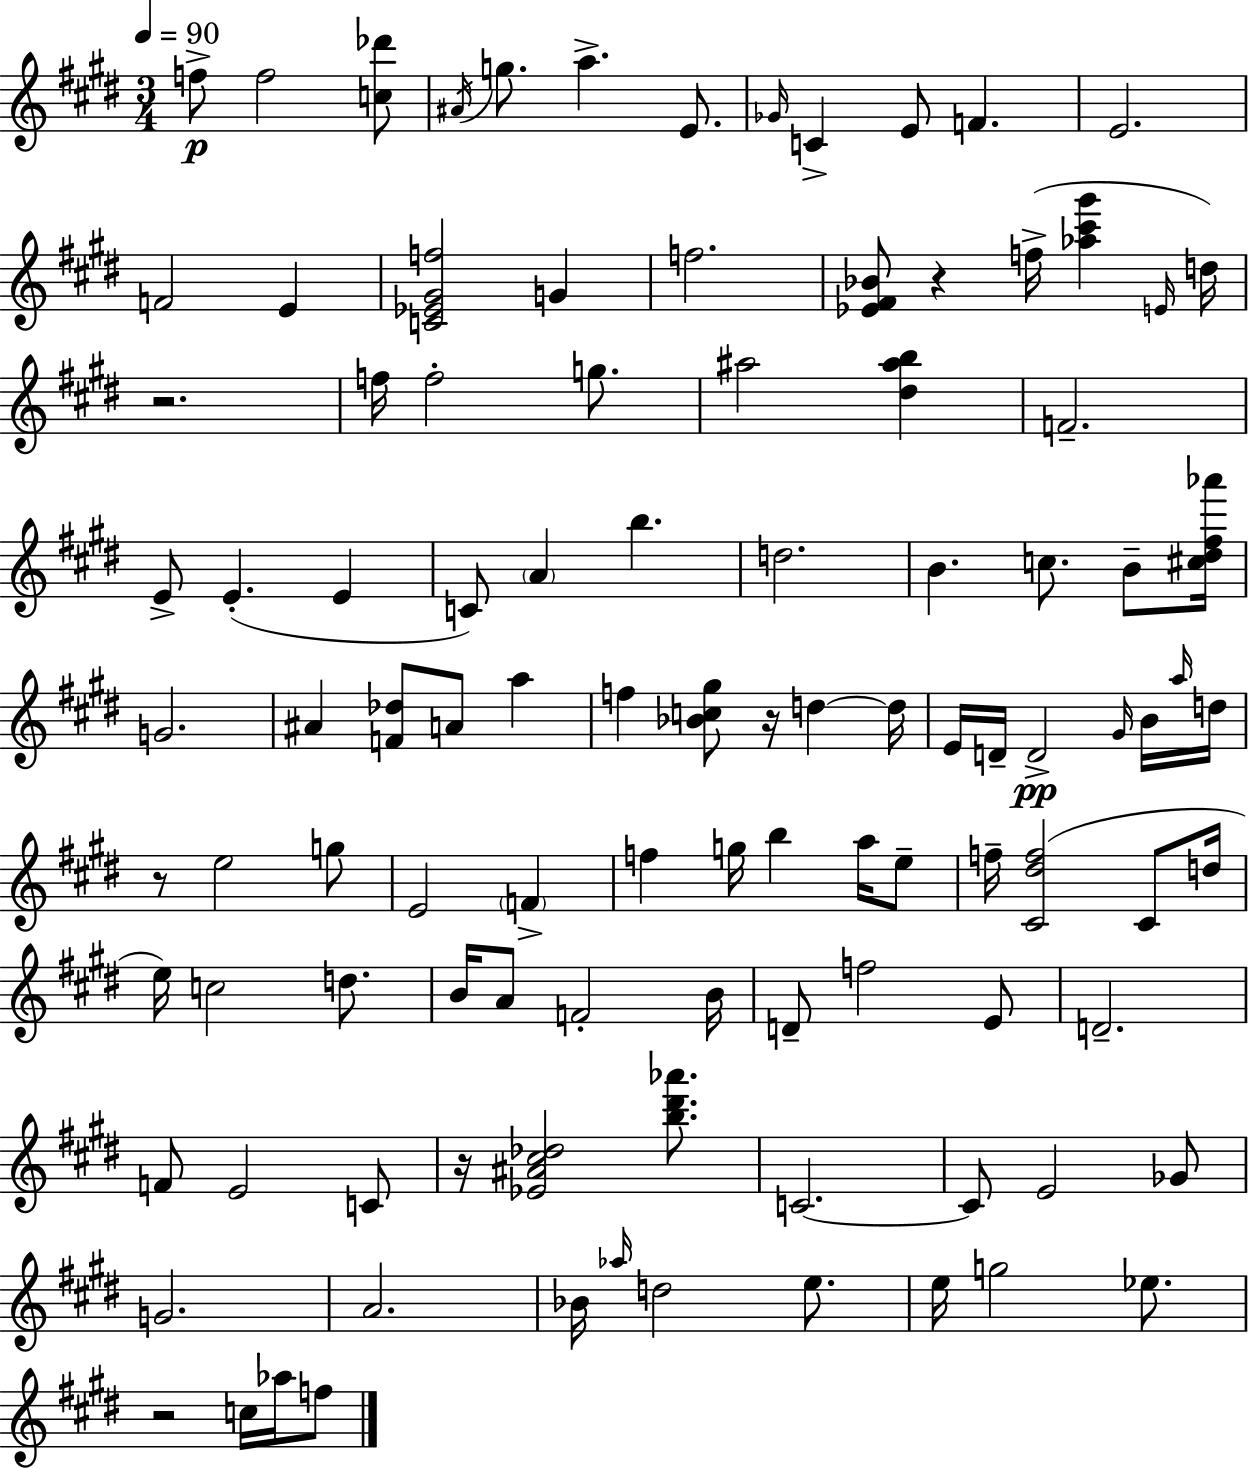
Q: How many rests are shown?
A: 6